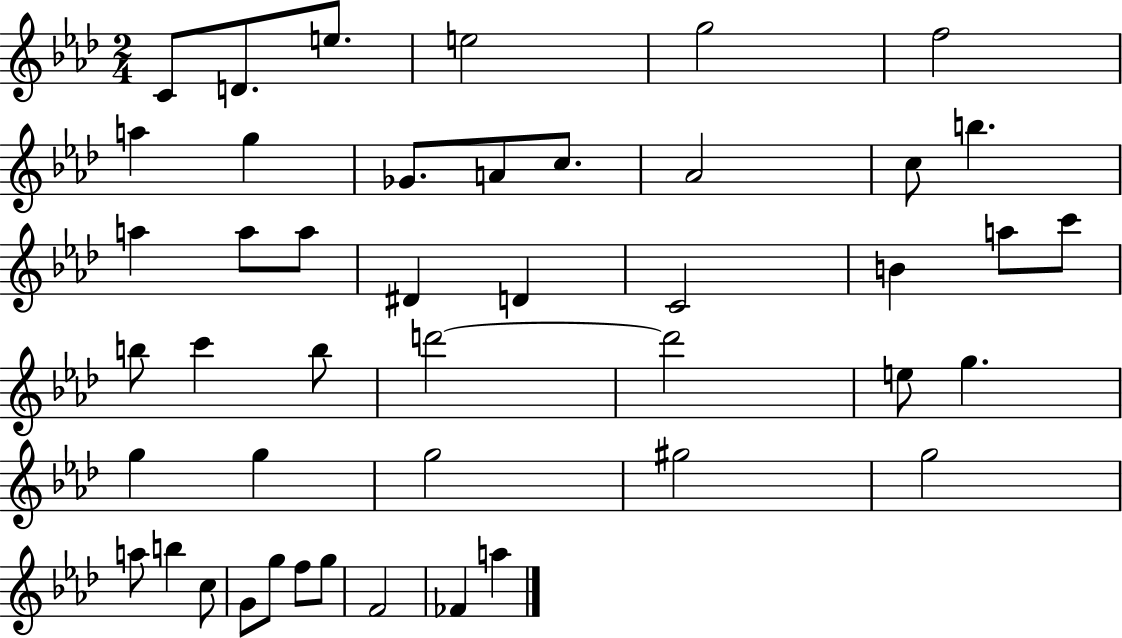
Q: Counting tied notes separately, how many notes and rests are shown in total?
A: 45